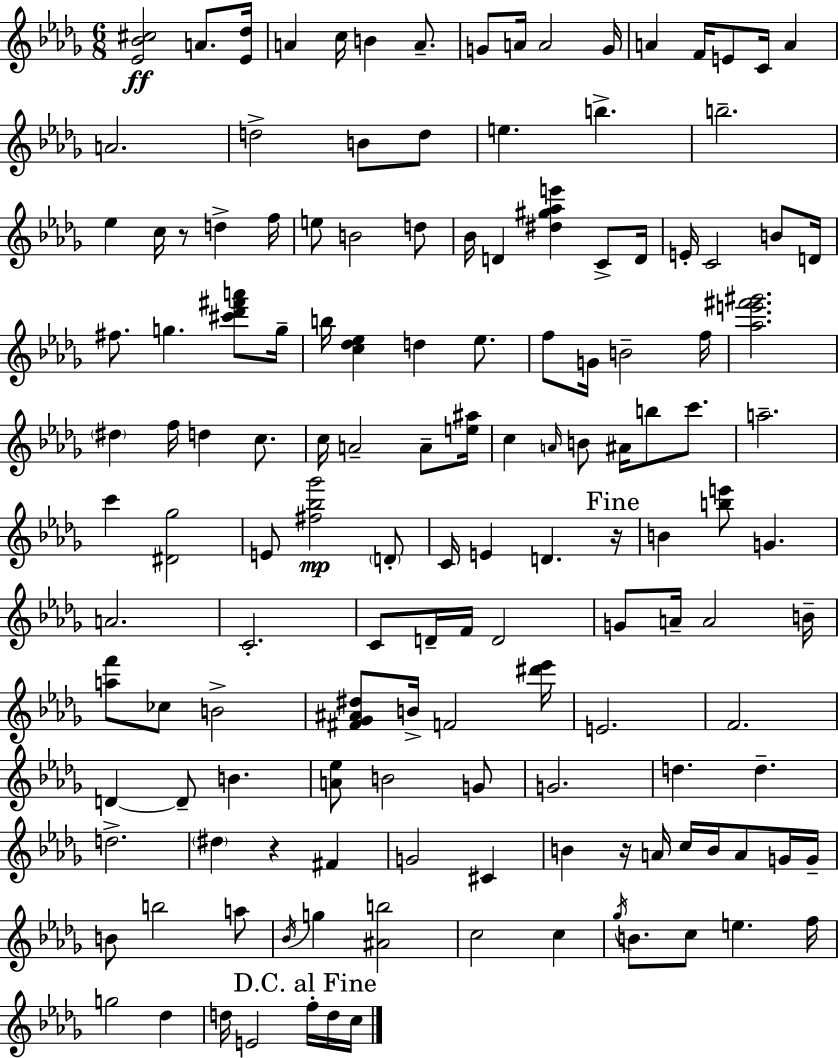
X:1
T:
M:6/8
L:1/8
K:Bbm
!ff![EB^c]4 =A3/2 [Ed]/2 | =A2 c/2 =B2 !tenuto!=A3/2 | =G =A/2 =A4 =G/2 | =A2 F/2 =E C/2 =A2 |
=A6 | !accent!=d4 =B =d | =e3 !accent!=b3 | !tenuto!=b6 |
e2 c/2 z !accent!=d2 f/2 | =e =B4 =d | B/2 =D2 [^d^ga=e']2 !accent!C =D/2 | .=E/2 C4 =B =D/2 |
^f3/2 =g3 [^c'd'^f'=a'] !tenuto!=g/2 | =b/2 [cde]2 =d2 e3/2 | f =G/2 !tenuto!=B4 f/2 | [a=e'^f'^g']6 |
^d2 f/2 =d2 c3/2 | c/2 !tenuto!=A4 !tenuto!=A [=e^a]/2 | c2 {=A/2} =B ^A/2 =b c'3/2 | !tenuto!=a6 |
c'2 [^Dg]4 | =E !mp![^fbg']4 .=D | C/2 =E2 =D3 z/2 "^Fine"| =B2 [=b=e'] =G3 |
=A6 | .C6 | C !tenuto!=D/2 F/2 =D4 | =G !tenuto!=A/2 =A4 !tenuto!=B/2 |
[=af'] _c !accent!=B4 | [^FG^A^d] !accent!=B/2 =F4 [^d'e']/2 | =E6 | F6 |
=D2- !tenuto!=D =B3 | [=Ae] =B4 =G | =G6 | =d3 !tenuto!=d3 |
!accent!=d6 | ^d2 z2 ^F2 | =G4 ^C2 | =B2 z/2 =A/2 c/2 =B/2 =A =G/2 !tenuto!=G/2 |
=B =b4 =a | {/B/2} =g2 [^A=b]4 | c4 c2 | {/g/2} =B3/2 c =e3 f/2 |
=g4 d2 | =d/2 =E4 .f/2 =d/2 c/2 "^D.C. al Fine"|]